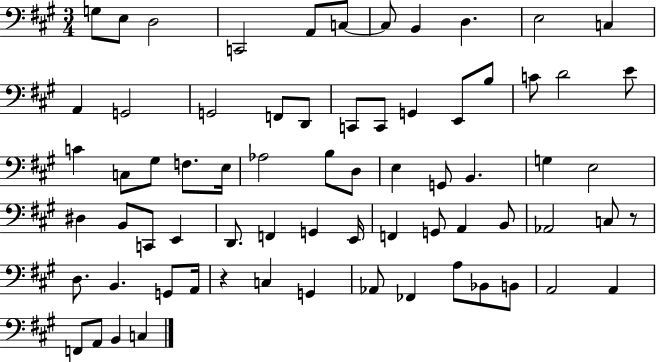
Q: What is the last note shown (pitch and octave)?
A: C3